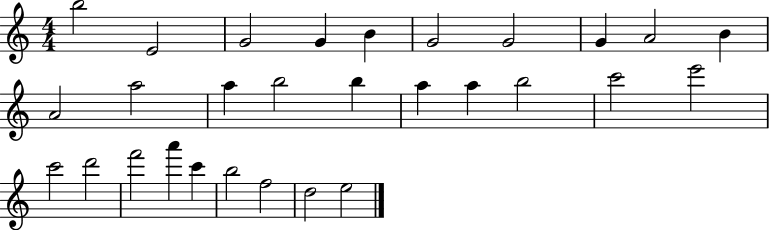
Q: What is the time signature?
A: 4/4